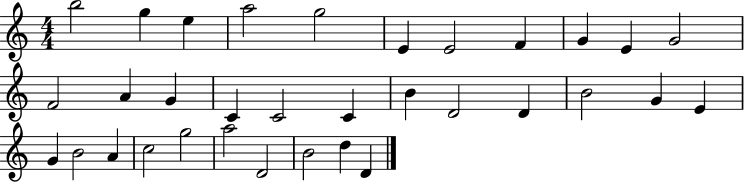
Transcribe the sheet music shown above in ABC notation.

X:1
T:
M:4/4
L:1/8
K:C
b4 g2 e2 | a4 g4 | E2 E4 F2 | G2 E2 G4 |
F4 A2 G2 | C2 C4 C2 | B2 D4 D2 | B4 G2 E2 |
G2 B4 A2 | c4 g4 | a4 D4 | B4 d2 D2 |]